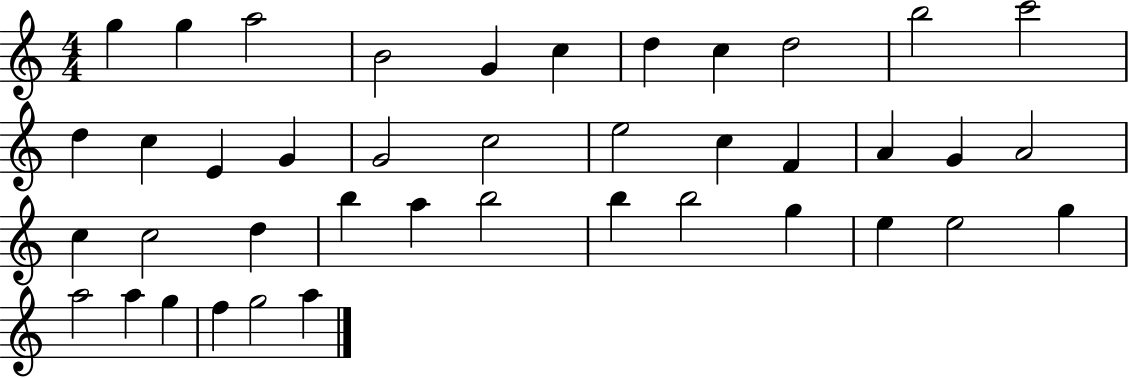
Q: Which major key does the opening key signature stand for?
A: C major